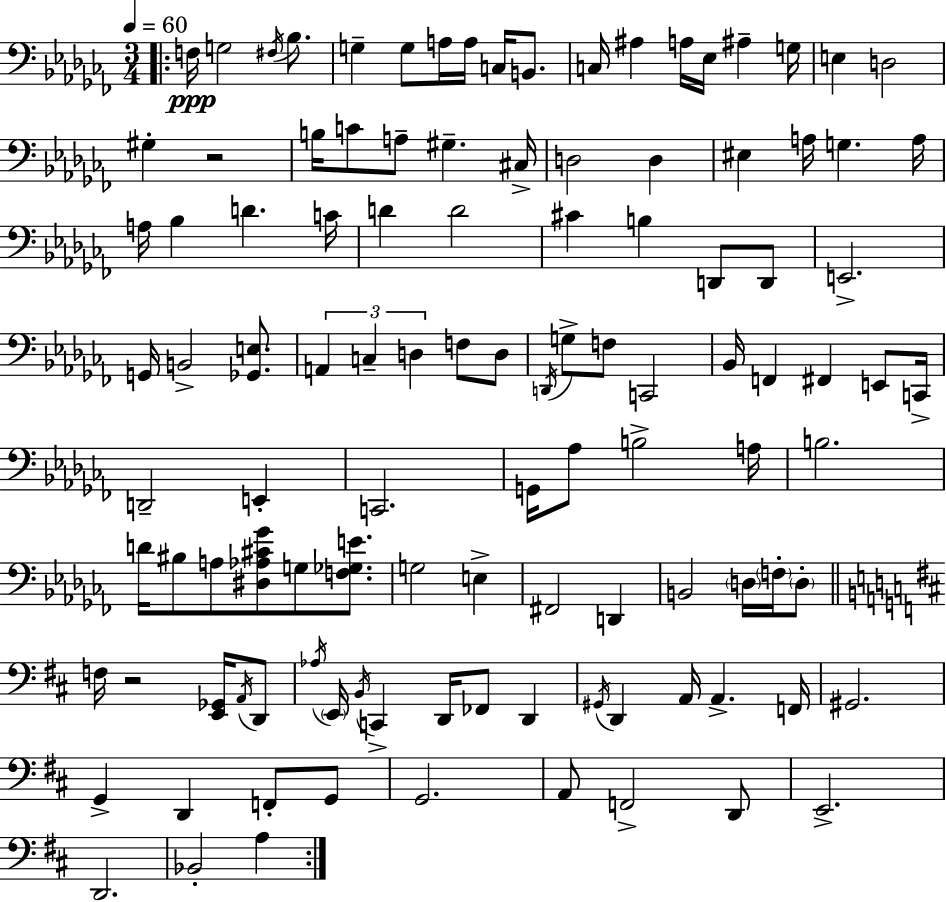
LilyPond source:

{
  \clef bass
  \numericTimeSignature
  \time 3/4
  \key aes \minor
  \tempo 4 = 60
  \repeat volta 2 { \bar ".|:" f16\ppp g2 \acciaccatura { fis16 } bes8. | g4-- g8 a16 a16 c16 b,8. | c16 ais4 a16 ees16 ais4-- g16 | e4 d2 | \break gis4-. r2 | b16 c'8 a8-- gis4.-- cis16-> | d2 d4 | eis4 a16 g4. a16 | \break a16 bes4 d'4. c'16 | d'4 d'2 | cis'4 b4 d,8 d,8 | e,2.-> | \break g,16 b,2-> <ges, e>8. | \tuplet 3/2 { a,4 c4-- d4 } f8 d8 | \acciaccatura { d,16 } g8-> f8 c,2 | bes,16 f,4 fis,4 e,8 c,16-> | \break d,2-- e,4-. | c,2. | g,16 aes8 b2-> a16 | b2. | \break d'16 bis8 a8 <dis aes cis' ges'>8 g8 <f ges e'>8. | g2 e4-> | fis,2 d,4 | b,2 \parenthesize d16 \parenthesize f16-. \parenthesize d8-. | \break \bar "||" \break \key d \major f16 r2 <e, ges,>16 \acciaccatura { a,16 } d,8 | \acciaccatura { aes16 } \parenthesize e,16 \acciaccatura { b,16 } c,4-> d,16 fes,8 d,4 | \acciaccatura { gis,16 } d,4 a,16 a,4.-> f,16 | gis,2. | \break g,4-> d,4 f,8-. g,8 | g,2. | a,8 f,2-> d,8 | e,2.-> | \break d,2. | bes,2-. a4 | }
}